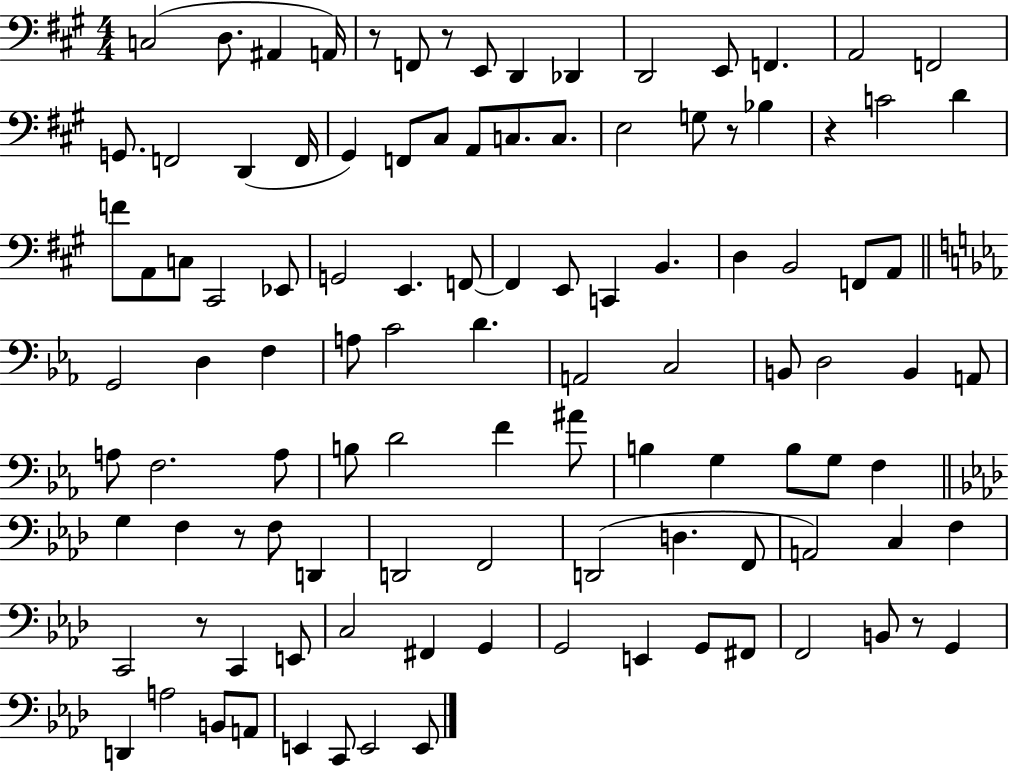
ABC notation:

X:1
T:
M:4/4
L:1/8
K:A clef=bass
(=C,4 D,3/2 ^A,,2 =A,,/2) | z =F,, z E,, D,,2 _D,,2 | D,,4 E,, =F,,3 | A,,4 =F,,4 |
=G,,3/2 =F,,4 (D,,2 =F,,/2 | G,,2) =F,, C, A,, =C,3/2 =C,3/2 | E,4 =G, z _B,2 | z2 =C4 D2 |
=F A,, =C, ^C,,4 _E,, | =G,,4 E,,3 =F,,- | =F,,2 E,, =C,,2 B,,3 | D,2 B,,4 =F,, A,, ||
K:Eb clef=bass
G,,4 D,2 F,2 | =A, C4 D3 | =A,,4 C,4 | =B,, D,4 =B,,2 =A,, |
=A, F,6 =A, | =B, D4 F2 ^A | =B,2 G,2 =B, G, F,2 ||
K:Ab clef=bass
G,2 F,2 z F, =D,,2 | =D,,4 F,,4 | (=D,,4 =D,3 F,, | =A,,4) C,2 F,2 |
C,,4 z C,,2 =E,, | C,4 ^F,,2 G,,2 | G,,4 =E,,2 G,, ^F,, | F,,4 =B,, z G,,2 |
=D,,2 =A,4 =B,, =A,, | =E,,2 C,, =E,,4 =E,, |]